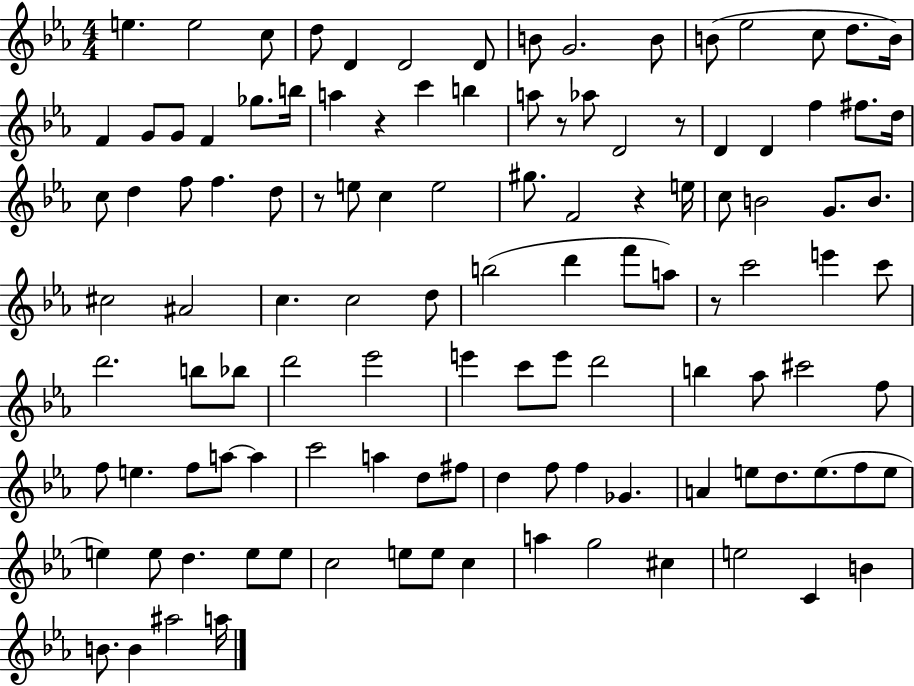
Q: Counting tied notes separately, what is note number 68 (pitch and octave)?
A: D6